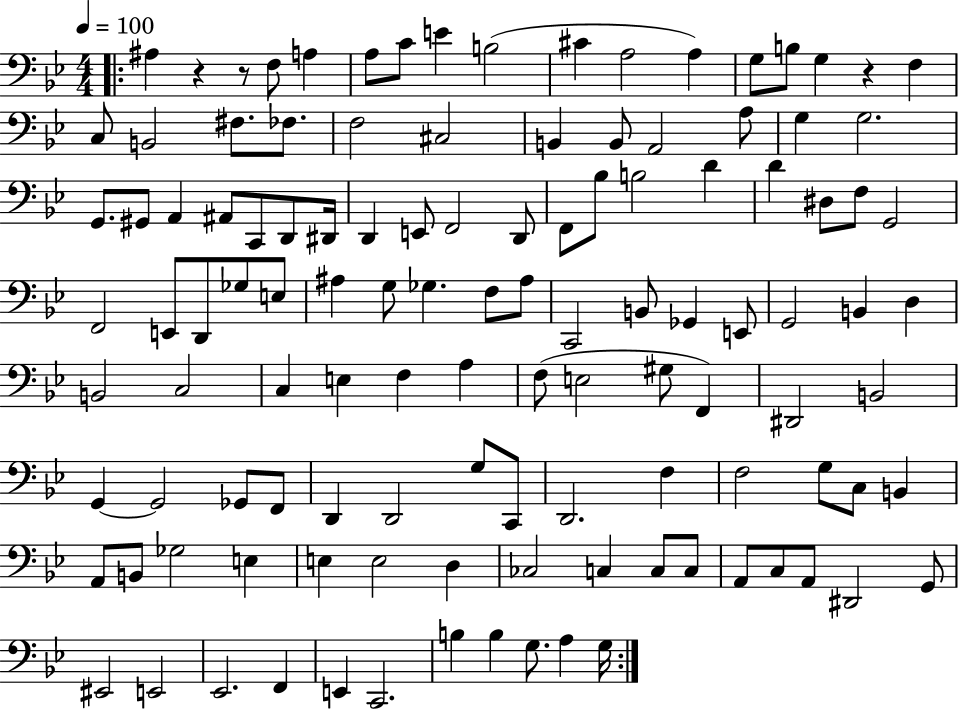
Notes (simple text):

A#3/q R/q R/e F3/e A3/q A3/e C4/e E4/q B3/h C#4/q A3/h A3/q G3/e B3/e G3/q R/q F3/q C3/e B2/h F#3/e. Fb3/e. F3/h C#3/h B2/q B2/e A2/h A3/e G3/q G3/h. G2/e. G#2/e A2/q A#2/e C2/e D2/e D#2/s D2/q E2/e F2/h D2/e F2/e Bb3/e B3/h D4/q D4/q D#3/e F3/e G2/h F2/h E2/e D2/e Gb3/e E3/e A#3/q G3/e Gb3/q. F3/e A#3/e C2/h B2/e Gb2/q E2/e G2/h B2/q D3/q B2/h C3/h C3/q E3/q F3/q A3/q F3/e E3/h G#3/e F2/q D#2/h B2/h G2/q G2/h Gb2/e F2/e D2/q D2/h G3/e C2/e D2/h. F3/q F3/h G3/e C3/e B2/q A2/e B2/e Gb3/h E3/q E3/q E3/h D3/q Cb3/h C3/q C3/e C3/e A2/e C3/e A2/e D#2/h G2/e E#2/h E2/h Eb2/h. F2/q E2/q C2/h. B3/q B3/q G3/e. A3/q G3/s